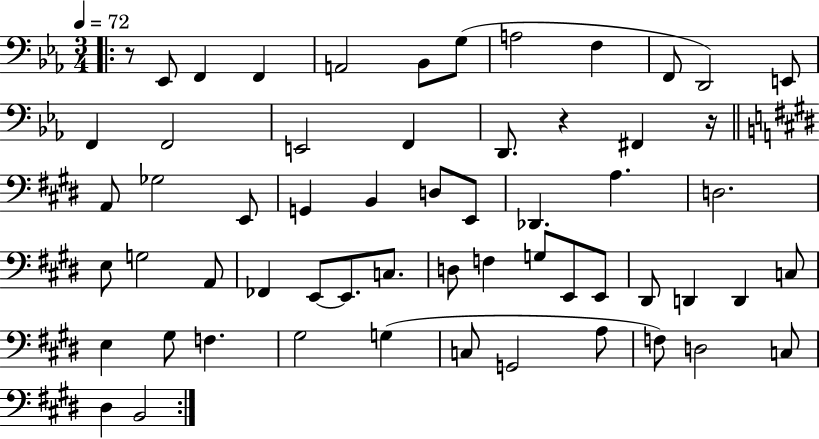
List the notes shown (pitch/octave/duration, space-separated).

R/e Eb2/e F2/q F2/q A2/h Bb2/e G3/e A3/h F3/q F2/e D2/h E2/e F2/q F2/h E2/h F2/q D2/e. R/q F#2/q R/s A2/e Gb3/h E2/e G2/q B2/q D3/e E2/e Db2/q. A3/q. D3/h. E3/e G3/h A2/e Fb2/q E2/e E2/e. C3/e. D3/e F3/q G3/e E2/e E2/e D#2/e D2/q D2/q C3/e E3/q G#3/e F3/q. G#3/h G3/q C3/e G2/h A3/e F3/e D3/h C3/e D#3/q B2/h